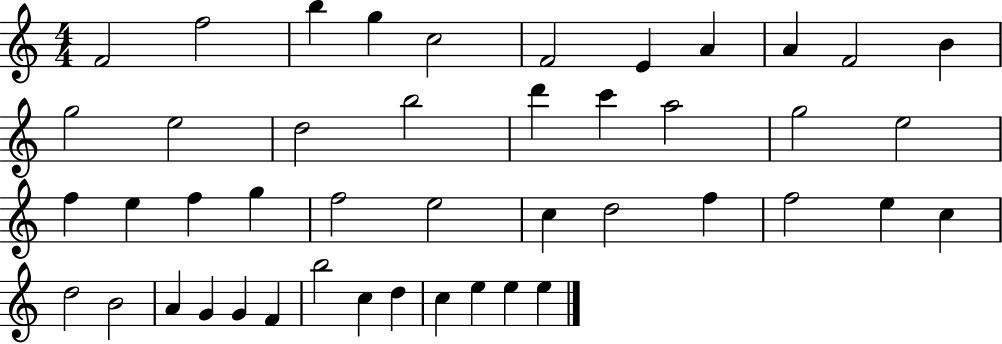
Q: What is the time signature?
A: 4/4